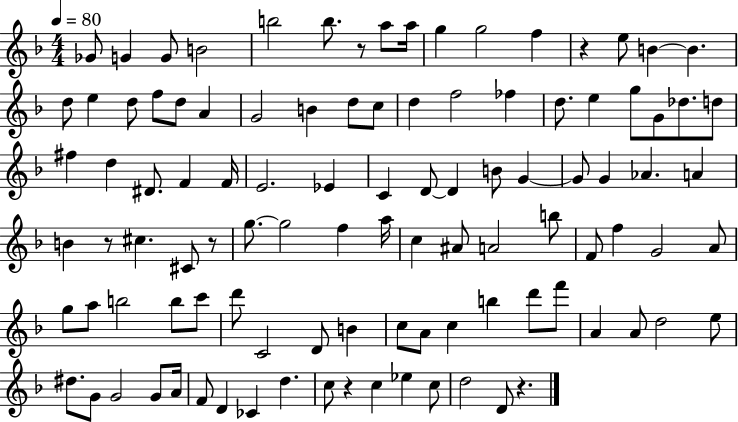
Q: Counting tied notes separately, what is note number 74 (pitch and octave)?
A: C5